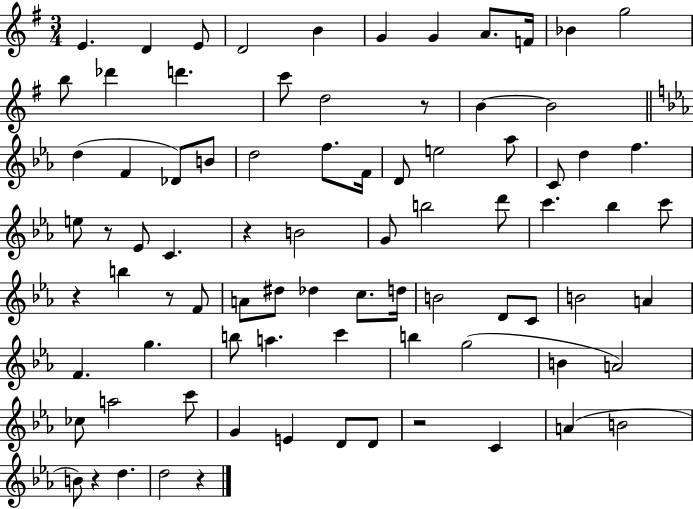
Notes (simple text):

E4/q. D4/q E4/e D4/h B4/q G4/q G4/q A4/e. F4/s Bb4/q G5/h B5/e Db6/q D6/q. C6/e D5/h R/e B4/q B4/h D5/q F4/q Db4/e B4/e D5/h F5/e. F4/s D4/e E5/h Ab5/e C4/e D5/q F5/q. E5/e R/e Eb4/e C4/q. R/q B4/h G4/e B5/h D6/e C6/q. Bb5/q C6/e R/q B5/q R/e F4/e A4/e D#5/e Db5/q C5/e. D5/s B4/h D4/e C4/e B4/h A4/q F4/q. G5/q. B5/e A5/q. C6/q B5/q G5/h B4/q A4/h Cb5/e A5/h C6/e G4/q E4/q D4/e D4/e R/h C4/q A4/q B4/h B4/e R/q D5/q. D5/h R/q